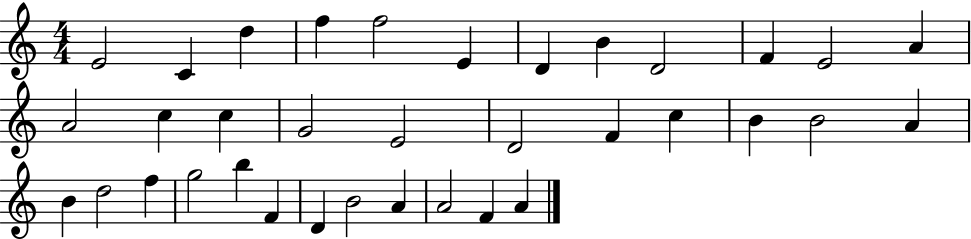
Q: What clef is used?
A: treble